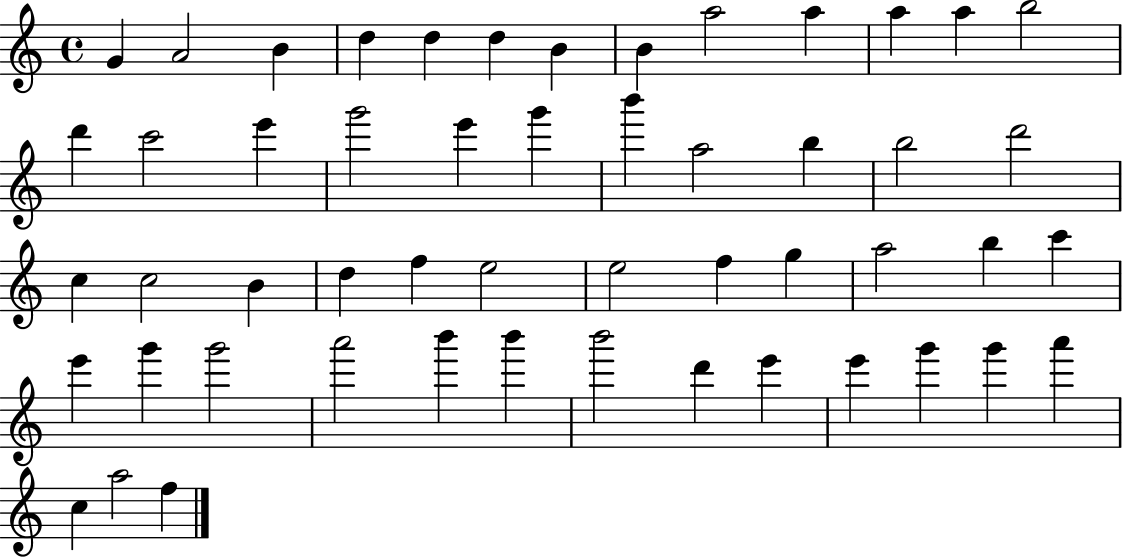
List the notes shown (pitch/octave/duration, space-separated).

G4/q A4/h B4/q D5/q D5/q D5/q B4/q B4/q A5/h A5/q A5/q A5/q B5/h D6/q C6/h E6/q G6/h E6/q G6/q B6/q A5/h B5/q B5/h D6/h C5/q C5/h B4/q D5/q F5/q E5/h E5/h F5/q G5/q A5/h B5/q C6/q E6/q G6/q G6/h A6/h B6/q B6/q B6/h D6/q E6/q E6/q G6/q G6/q A6/q C5/q A5/h F5/q